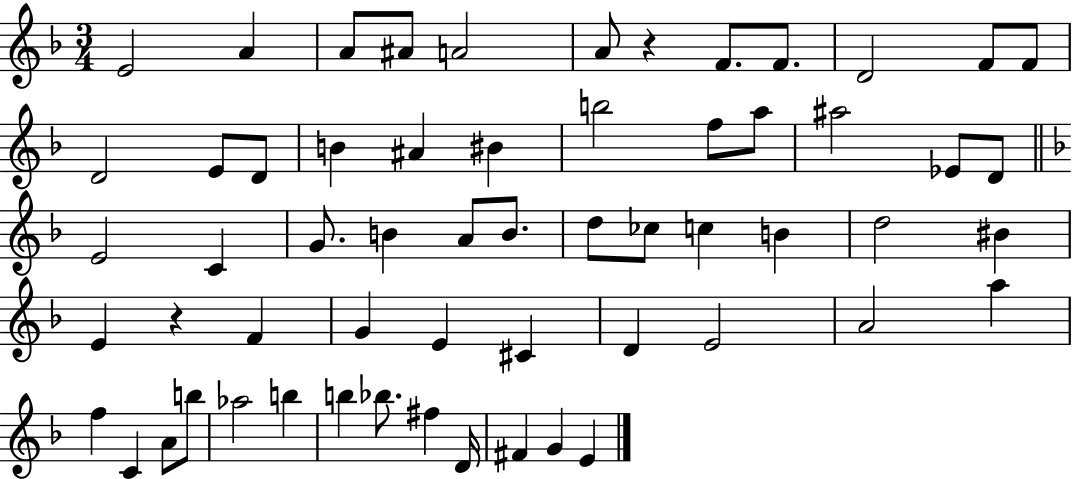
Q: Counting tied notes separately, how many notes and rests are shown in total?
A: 59